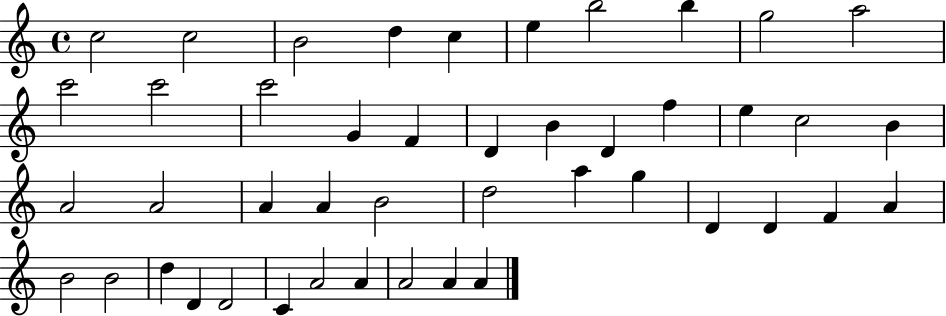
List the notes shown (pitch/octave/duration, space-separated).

C5/h C5/h B4/h D5/q C5/q E5/q B5/h B5/q G5/h A5/h C6/h C6/h C6/h G4/q F4/q D4/q B4/q D4/q F5/q E5/q C5/h B4/q A4/h A4/h A4/q A4/q B4/h D5/h A5/q G5/q D4/q D4/q F4/q A4/q B4/h B4/h D5/q D4/q D4/h C4/q A4/h A4/q A4/h A4/q A4/q